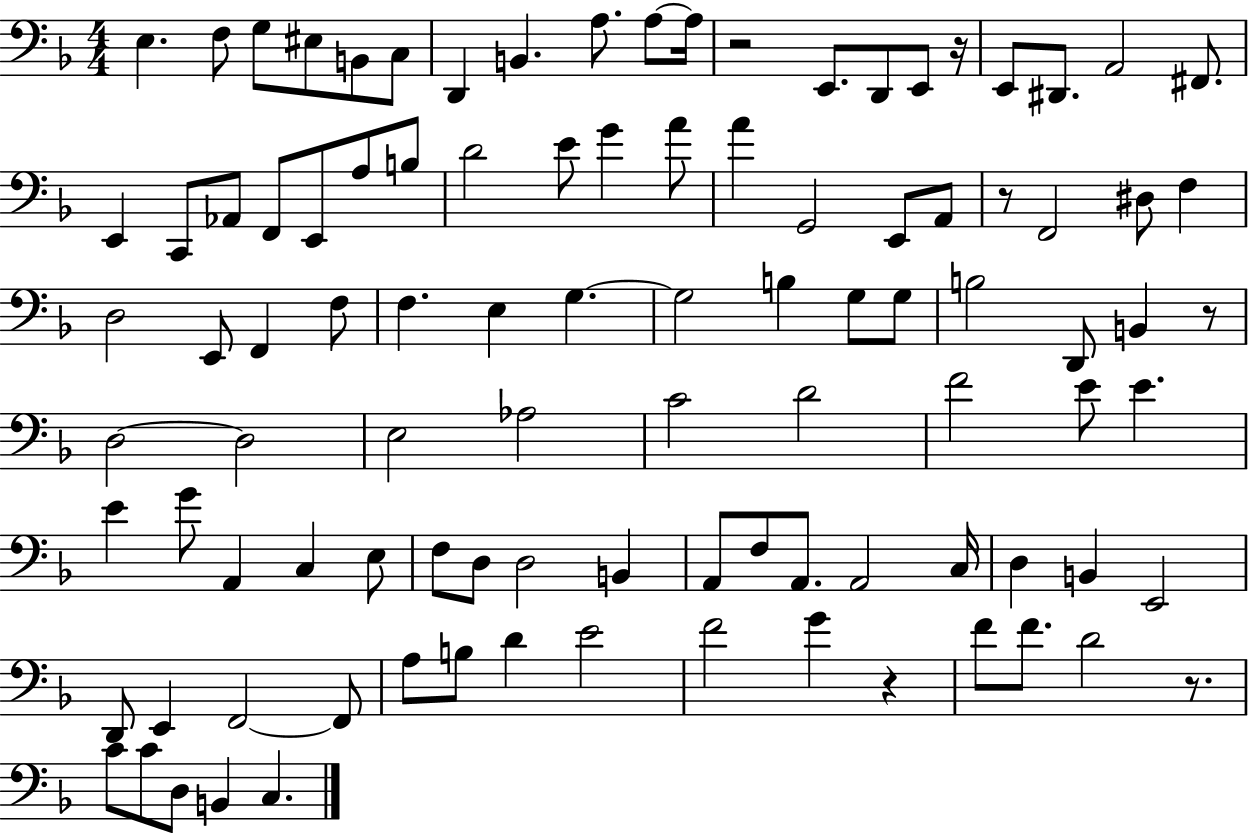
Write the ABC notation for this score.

X:1
T:
M:4/4
L:1/8
K:F clef=bass
E,3 F, G, ^E, =B,, C, | D,,2 =B,,3 A,3/2 A,- A,/2 | z4 E,,3/2 D,, E,, z/2 | E,, ^D,,3/2 A,,4 ^F,,3/2 |
E,,2 C,, _A,, F,, E,, =A, =B, | D4 E G2 A | A2 G,,4 E,, A,, | z F,,4 ^D, F,2 |
D,4 E,, F,,2 F, | F,3 E,2 G,3- | G,4 =B,2 G, G, | =B,4 D,, =B,,2 z |
D,4- D,4 | E,4 _A,4 | C4 D4 | F4 E E3 |
E2 G A,,2 C,2 E, | F, D, D,4 =B,,2 | A,, F, A,,3/2 A,,4 C,/2 | D,2 =B,,2 E,,4 |
D,, E,,2 F,,4- F,, | A, =B, D2 E4 | F4 G2 z2 | F F3/2 D4 z3/2 |
C C D, =B,,2 C,3 |]